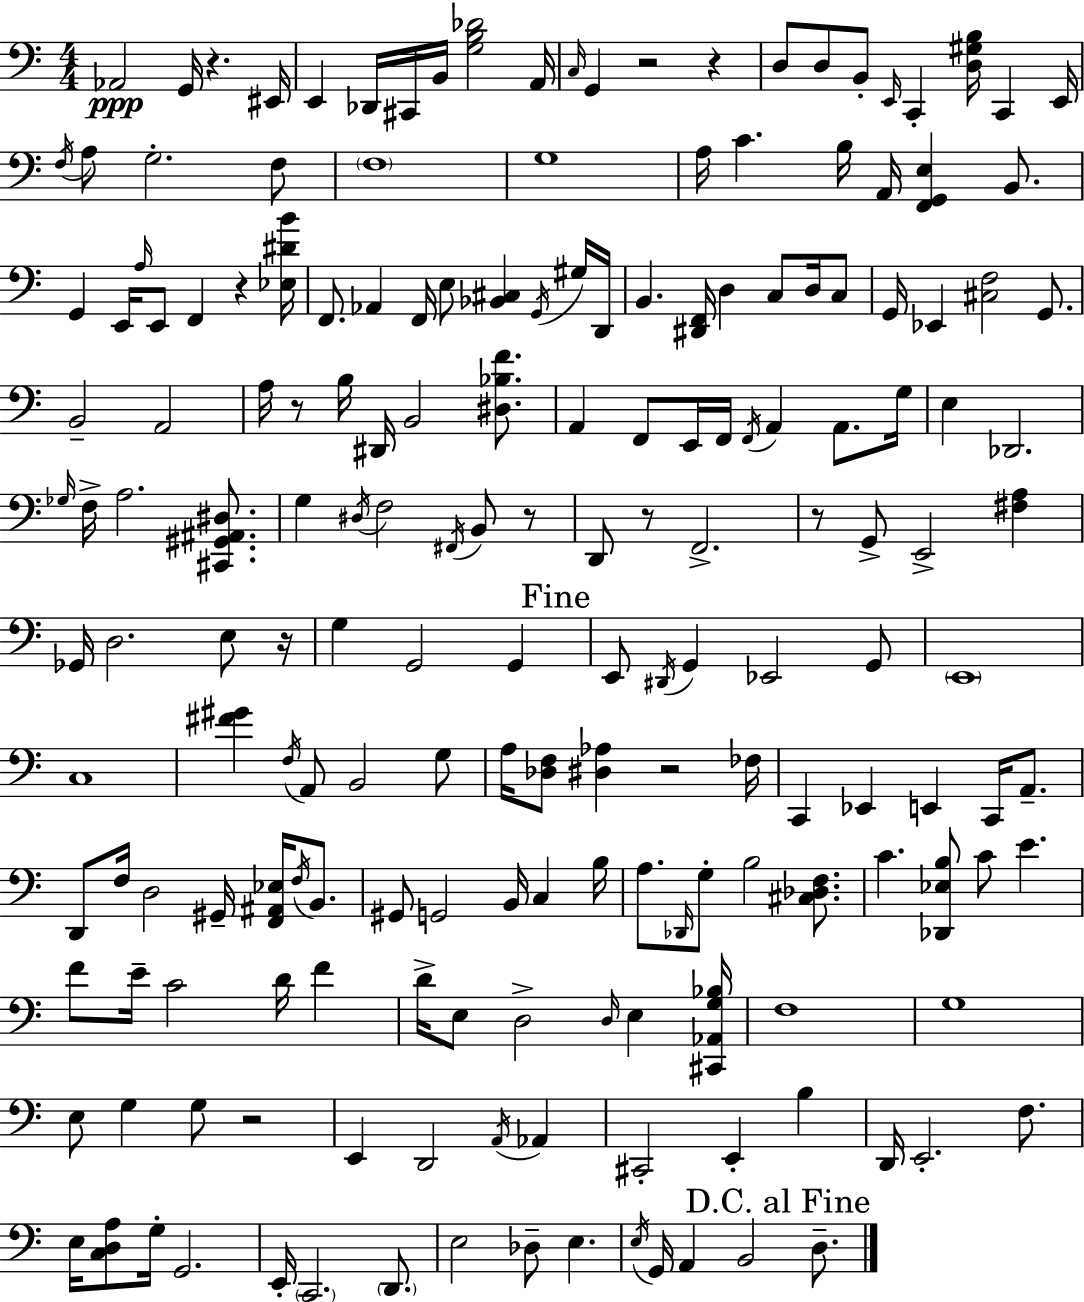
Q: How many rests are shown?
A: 11